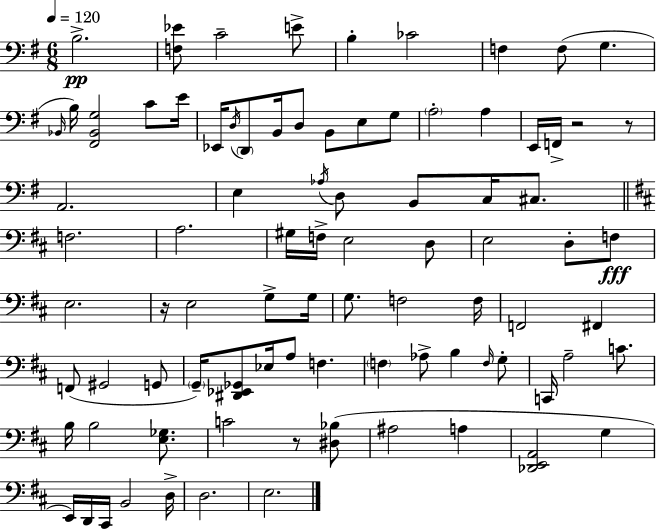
X:1
T:
M:6/8
L:1/8
Q:1/4=120
K:Em clef=bass
!pp!!accent!B,6 | [=F,_E] !tenuto!C4 !accent!=E | .B,2 _C4 | =F,2 (=F, G,3 |
{_B,,/2} =B,/2) [F,,_B,,G,]4 C E/2 | _E,,/2 {/D,/2} D,, B,,/2 D, B,, =E, G, | .A,4 A,2 | E,,/2 !accent!=F,,/2 z4 z |
A,,6 | E,2 {/_A,/2} D, B,, C,/2 ^C,3/2 ||
K:D clef=bass
=F,6 | A,6 | ^G,/2 !accent!=F,/2 E,4 D, | E,4 .D, !fff!=F, |
E,6 | z/2 E,4 !accent!G, G,/2 | G,3/2 =F,4 =F,/2 | =F,,4 ^F,,2 |
(=F,, ^G,,4 =G,, | !tenuto!G,,/2) [^D,,_E,,_G,,] _E,/2 A, =F,3 | =F,2 !accent!_A, B,2 {=F,/2} .G, | =C,,/2 !tenuto!A,4 =C3/2 |
B,/2 B,4 [E,_G,]3/2 | =C4 z ([^D,_B,] | ^A,4 =A,2 | [_D,,E,,A,,]4 G,2 |
E,,/2) D,,/2 C,,/2 B,,4 !accent!D,/2 | D,6 | E,6 |]